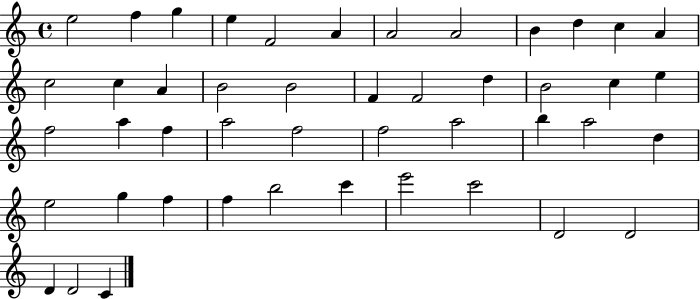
{
  \clef treble
  \time 4/4
  \defaultTimeSignature
  \key c \major
  e''2 f''4 g''4 | e''4 f'2 a'4 | a'2 a'2 | b'4 d''4 c''4 a'4 | \break c''2 c''4 a'4 | b'2 b'2 | f'4 f'2 d''4 | b'2 c''4 e''4 | \break f''2 a''4 f''4 | a''2 f''2 | f''2 a''2 | b''4 a''2 d''4 | \break e''2 g''4 f''4 | f''4 b''2 c'''4 | e'''2 c'''2 | d'2 d'2 | \break d'4 d'2 c'4 | \bar "|."
}